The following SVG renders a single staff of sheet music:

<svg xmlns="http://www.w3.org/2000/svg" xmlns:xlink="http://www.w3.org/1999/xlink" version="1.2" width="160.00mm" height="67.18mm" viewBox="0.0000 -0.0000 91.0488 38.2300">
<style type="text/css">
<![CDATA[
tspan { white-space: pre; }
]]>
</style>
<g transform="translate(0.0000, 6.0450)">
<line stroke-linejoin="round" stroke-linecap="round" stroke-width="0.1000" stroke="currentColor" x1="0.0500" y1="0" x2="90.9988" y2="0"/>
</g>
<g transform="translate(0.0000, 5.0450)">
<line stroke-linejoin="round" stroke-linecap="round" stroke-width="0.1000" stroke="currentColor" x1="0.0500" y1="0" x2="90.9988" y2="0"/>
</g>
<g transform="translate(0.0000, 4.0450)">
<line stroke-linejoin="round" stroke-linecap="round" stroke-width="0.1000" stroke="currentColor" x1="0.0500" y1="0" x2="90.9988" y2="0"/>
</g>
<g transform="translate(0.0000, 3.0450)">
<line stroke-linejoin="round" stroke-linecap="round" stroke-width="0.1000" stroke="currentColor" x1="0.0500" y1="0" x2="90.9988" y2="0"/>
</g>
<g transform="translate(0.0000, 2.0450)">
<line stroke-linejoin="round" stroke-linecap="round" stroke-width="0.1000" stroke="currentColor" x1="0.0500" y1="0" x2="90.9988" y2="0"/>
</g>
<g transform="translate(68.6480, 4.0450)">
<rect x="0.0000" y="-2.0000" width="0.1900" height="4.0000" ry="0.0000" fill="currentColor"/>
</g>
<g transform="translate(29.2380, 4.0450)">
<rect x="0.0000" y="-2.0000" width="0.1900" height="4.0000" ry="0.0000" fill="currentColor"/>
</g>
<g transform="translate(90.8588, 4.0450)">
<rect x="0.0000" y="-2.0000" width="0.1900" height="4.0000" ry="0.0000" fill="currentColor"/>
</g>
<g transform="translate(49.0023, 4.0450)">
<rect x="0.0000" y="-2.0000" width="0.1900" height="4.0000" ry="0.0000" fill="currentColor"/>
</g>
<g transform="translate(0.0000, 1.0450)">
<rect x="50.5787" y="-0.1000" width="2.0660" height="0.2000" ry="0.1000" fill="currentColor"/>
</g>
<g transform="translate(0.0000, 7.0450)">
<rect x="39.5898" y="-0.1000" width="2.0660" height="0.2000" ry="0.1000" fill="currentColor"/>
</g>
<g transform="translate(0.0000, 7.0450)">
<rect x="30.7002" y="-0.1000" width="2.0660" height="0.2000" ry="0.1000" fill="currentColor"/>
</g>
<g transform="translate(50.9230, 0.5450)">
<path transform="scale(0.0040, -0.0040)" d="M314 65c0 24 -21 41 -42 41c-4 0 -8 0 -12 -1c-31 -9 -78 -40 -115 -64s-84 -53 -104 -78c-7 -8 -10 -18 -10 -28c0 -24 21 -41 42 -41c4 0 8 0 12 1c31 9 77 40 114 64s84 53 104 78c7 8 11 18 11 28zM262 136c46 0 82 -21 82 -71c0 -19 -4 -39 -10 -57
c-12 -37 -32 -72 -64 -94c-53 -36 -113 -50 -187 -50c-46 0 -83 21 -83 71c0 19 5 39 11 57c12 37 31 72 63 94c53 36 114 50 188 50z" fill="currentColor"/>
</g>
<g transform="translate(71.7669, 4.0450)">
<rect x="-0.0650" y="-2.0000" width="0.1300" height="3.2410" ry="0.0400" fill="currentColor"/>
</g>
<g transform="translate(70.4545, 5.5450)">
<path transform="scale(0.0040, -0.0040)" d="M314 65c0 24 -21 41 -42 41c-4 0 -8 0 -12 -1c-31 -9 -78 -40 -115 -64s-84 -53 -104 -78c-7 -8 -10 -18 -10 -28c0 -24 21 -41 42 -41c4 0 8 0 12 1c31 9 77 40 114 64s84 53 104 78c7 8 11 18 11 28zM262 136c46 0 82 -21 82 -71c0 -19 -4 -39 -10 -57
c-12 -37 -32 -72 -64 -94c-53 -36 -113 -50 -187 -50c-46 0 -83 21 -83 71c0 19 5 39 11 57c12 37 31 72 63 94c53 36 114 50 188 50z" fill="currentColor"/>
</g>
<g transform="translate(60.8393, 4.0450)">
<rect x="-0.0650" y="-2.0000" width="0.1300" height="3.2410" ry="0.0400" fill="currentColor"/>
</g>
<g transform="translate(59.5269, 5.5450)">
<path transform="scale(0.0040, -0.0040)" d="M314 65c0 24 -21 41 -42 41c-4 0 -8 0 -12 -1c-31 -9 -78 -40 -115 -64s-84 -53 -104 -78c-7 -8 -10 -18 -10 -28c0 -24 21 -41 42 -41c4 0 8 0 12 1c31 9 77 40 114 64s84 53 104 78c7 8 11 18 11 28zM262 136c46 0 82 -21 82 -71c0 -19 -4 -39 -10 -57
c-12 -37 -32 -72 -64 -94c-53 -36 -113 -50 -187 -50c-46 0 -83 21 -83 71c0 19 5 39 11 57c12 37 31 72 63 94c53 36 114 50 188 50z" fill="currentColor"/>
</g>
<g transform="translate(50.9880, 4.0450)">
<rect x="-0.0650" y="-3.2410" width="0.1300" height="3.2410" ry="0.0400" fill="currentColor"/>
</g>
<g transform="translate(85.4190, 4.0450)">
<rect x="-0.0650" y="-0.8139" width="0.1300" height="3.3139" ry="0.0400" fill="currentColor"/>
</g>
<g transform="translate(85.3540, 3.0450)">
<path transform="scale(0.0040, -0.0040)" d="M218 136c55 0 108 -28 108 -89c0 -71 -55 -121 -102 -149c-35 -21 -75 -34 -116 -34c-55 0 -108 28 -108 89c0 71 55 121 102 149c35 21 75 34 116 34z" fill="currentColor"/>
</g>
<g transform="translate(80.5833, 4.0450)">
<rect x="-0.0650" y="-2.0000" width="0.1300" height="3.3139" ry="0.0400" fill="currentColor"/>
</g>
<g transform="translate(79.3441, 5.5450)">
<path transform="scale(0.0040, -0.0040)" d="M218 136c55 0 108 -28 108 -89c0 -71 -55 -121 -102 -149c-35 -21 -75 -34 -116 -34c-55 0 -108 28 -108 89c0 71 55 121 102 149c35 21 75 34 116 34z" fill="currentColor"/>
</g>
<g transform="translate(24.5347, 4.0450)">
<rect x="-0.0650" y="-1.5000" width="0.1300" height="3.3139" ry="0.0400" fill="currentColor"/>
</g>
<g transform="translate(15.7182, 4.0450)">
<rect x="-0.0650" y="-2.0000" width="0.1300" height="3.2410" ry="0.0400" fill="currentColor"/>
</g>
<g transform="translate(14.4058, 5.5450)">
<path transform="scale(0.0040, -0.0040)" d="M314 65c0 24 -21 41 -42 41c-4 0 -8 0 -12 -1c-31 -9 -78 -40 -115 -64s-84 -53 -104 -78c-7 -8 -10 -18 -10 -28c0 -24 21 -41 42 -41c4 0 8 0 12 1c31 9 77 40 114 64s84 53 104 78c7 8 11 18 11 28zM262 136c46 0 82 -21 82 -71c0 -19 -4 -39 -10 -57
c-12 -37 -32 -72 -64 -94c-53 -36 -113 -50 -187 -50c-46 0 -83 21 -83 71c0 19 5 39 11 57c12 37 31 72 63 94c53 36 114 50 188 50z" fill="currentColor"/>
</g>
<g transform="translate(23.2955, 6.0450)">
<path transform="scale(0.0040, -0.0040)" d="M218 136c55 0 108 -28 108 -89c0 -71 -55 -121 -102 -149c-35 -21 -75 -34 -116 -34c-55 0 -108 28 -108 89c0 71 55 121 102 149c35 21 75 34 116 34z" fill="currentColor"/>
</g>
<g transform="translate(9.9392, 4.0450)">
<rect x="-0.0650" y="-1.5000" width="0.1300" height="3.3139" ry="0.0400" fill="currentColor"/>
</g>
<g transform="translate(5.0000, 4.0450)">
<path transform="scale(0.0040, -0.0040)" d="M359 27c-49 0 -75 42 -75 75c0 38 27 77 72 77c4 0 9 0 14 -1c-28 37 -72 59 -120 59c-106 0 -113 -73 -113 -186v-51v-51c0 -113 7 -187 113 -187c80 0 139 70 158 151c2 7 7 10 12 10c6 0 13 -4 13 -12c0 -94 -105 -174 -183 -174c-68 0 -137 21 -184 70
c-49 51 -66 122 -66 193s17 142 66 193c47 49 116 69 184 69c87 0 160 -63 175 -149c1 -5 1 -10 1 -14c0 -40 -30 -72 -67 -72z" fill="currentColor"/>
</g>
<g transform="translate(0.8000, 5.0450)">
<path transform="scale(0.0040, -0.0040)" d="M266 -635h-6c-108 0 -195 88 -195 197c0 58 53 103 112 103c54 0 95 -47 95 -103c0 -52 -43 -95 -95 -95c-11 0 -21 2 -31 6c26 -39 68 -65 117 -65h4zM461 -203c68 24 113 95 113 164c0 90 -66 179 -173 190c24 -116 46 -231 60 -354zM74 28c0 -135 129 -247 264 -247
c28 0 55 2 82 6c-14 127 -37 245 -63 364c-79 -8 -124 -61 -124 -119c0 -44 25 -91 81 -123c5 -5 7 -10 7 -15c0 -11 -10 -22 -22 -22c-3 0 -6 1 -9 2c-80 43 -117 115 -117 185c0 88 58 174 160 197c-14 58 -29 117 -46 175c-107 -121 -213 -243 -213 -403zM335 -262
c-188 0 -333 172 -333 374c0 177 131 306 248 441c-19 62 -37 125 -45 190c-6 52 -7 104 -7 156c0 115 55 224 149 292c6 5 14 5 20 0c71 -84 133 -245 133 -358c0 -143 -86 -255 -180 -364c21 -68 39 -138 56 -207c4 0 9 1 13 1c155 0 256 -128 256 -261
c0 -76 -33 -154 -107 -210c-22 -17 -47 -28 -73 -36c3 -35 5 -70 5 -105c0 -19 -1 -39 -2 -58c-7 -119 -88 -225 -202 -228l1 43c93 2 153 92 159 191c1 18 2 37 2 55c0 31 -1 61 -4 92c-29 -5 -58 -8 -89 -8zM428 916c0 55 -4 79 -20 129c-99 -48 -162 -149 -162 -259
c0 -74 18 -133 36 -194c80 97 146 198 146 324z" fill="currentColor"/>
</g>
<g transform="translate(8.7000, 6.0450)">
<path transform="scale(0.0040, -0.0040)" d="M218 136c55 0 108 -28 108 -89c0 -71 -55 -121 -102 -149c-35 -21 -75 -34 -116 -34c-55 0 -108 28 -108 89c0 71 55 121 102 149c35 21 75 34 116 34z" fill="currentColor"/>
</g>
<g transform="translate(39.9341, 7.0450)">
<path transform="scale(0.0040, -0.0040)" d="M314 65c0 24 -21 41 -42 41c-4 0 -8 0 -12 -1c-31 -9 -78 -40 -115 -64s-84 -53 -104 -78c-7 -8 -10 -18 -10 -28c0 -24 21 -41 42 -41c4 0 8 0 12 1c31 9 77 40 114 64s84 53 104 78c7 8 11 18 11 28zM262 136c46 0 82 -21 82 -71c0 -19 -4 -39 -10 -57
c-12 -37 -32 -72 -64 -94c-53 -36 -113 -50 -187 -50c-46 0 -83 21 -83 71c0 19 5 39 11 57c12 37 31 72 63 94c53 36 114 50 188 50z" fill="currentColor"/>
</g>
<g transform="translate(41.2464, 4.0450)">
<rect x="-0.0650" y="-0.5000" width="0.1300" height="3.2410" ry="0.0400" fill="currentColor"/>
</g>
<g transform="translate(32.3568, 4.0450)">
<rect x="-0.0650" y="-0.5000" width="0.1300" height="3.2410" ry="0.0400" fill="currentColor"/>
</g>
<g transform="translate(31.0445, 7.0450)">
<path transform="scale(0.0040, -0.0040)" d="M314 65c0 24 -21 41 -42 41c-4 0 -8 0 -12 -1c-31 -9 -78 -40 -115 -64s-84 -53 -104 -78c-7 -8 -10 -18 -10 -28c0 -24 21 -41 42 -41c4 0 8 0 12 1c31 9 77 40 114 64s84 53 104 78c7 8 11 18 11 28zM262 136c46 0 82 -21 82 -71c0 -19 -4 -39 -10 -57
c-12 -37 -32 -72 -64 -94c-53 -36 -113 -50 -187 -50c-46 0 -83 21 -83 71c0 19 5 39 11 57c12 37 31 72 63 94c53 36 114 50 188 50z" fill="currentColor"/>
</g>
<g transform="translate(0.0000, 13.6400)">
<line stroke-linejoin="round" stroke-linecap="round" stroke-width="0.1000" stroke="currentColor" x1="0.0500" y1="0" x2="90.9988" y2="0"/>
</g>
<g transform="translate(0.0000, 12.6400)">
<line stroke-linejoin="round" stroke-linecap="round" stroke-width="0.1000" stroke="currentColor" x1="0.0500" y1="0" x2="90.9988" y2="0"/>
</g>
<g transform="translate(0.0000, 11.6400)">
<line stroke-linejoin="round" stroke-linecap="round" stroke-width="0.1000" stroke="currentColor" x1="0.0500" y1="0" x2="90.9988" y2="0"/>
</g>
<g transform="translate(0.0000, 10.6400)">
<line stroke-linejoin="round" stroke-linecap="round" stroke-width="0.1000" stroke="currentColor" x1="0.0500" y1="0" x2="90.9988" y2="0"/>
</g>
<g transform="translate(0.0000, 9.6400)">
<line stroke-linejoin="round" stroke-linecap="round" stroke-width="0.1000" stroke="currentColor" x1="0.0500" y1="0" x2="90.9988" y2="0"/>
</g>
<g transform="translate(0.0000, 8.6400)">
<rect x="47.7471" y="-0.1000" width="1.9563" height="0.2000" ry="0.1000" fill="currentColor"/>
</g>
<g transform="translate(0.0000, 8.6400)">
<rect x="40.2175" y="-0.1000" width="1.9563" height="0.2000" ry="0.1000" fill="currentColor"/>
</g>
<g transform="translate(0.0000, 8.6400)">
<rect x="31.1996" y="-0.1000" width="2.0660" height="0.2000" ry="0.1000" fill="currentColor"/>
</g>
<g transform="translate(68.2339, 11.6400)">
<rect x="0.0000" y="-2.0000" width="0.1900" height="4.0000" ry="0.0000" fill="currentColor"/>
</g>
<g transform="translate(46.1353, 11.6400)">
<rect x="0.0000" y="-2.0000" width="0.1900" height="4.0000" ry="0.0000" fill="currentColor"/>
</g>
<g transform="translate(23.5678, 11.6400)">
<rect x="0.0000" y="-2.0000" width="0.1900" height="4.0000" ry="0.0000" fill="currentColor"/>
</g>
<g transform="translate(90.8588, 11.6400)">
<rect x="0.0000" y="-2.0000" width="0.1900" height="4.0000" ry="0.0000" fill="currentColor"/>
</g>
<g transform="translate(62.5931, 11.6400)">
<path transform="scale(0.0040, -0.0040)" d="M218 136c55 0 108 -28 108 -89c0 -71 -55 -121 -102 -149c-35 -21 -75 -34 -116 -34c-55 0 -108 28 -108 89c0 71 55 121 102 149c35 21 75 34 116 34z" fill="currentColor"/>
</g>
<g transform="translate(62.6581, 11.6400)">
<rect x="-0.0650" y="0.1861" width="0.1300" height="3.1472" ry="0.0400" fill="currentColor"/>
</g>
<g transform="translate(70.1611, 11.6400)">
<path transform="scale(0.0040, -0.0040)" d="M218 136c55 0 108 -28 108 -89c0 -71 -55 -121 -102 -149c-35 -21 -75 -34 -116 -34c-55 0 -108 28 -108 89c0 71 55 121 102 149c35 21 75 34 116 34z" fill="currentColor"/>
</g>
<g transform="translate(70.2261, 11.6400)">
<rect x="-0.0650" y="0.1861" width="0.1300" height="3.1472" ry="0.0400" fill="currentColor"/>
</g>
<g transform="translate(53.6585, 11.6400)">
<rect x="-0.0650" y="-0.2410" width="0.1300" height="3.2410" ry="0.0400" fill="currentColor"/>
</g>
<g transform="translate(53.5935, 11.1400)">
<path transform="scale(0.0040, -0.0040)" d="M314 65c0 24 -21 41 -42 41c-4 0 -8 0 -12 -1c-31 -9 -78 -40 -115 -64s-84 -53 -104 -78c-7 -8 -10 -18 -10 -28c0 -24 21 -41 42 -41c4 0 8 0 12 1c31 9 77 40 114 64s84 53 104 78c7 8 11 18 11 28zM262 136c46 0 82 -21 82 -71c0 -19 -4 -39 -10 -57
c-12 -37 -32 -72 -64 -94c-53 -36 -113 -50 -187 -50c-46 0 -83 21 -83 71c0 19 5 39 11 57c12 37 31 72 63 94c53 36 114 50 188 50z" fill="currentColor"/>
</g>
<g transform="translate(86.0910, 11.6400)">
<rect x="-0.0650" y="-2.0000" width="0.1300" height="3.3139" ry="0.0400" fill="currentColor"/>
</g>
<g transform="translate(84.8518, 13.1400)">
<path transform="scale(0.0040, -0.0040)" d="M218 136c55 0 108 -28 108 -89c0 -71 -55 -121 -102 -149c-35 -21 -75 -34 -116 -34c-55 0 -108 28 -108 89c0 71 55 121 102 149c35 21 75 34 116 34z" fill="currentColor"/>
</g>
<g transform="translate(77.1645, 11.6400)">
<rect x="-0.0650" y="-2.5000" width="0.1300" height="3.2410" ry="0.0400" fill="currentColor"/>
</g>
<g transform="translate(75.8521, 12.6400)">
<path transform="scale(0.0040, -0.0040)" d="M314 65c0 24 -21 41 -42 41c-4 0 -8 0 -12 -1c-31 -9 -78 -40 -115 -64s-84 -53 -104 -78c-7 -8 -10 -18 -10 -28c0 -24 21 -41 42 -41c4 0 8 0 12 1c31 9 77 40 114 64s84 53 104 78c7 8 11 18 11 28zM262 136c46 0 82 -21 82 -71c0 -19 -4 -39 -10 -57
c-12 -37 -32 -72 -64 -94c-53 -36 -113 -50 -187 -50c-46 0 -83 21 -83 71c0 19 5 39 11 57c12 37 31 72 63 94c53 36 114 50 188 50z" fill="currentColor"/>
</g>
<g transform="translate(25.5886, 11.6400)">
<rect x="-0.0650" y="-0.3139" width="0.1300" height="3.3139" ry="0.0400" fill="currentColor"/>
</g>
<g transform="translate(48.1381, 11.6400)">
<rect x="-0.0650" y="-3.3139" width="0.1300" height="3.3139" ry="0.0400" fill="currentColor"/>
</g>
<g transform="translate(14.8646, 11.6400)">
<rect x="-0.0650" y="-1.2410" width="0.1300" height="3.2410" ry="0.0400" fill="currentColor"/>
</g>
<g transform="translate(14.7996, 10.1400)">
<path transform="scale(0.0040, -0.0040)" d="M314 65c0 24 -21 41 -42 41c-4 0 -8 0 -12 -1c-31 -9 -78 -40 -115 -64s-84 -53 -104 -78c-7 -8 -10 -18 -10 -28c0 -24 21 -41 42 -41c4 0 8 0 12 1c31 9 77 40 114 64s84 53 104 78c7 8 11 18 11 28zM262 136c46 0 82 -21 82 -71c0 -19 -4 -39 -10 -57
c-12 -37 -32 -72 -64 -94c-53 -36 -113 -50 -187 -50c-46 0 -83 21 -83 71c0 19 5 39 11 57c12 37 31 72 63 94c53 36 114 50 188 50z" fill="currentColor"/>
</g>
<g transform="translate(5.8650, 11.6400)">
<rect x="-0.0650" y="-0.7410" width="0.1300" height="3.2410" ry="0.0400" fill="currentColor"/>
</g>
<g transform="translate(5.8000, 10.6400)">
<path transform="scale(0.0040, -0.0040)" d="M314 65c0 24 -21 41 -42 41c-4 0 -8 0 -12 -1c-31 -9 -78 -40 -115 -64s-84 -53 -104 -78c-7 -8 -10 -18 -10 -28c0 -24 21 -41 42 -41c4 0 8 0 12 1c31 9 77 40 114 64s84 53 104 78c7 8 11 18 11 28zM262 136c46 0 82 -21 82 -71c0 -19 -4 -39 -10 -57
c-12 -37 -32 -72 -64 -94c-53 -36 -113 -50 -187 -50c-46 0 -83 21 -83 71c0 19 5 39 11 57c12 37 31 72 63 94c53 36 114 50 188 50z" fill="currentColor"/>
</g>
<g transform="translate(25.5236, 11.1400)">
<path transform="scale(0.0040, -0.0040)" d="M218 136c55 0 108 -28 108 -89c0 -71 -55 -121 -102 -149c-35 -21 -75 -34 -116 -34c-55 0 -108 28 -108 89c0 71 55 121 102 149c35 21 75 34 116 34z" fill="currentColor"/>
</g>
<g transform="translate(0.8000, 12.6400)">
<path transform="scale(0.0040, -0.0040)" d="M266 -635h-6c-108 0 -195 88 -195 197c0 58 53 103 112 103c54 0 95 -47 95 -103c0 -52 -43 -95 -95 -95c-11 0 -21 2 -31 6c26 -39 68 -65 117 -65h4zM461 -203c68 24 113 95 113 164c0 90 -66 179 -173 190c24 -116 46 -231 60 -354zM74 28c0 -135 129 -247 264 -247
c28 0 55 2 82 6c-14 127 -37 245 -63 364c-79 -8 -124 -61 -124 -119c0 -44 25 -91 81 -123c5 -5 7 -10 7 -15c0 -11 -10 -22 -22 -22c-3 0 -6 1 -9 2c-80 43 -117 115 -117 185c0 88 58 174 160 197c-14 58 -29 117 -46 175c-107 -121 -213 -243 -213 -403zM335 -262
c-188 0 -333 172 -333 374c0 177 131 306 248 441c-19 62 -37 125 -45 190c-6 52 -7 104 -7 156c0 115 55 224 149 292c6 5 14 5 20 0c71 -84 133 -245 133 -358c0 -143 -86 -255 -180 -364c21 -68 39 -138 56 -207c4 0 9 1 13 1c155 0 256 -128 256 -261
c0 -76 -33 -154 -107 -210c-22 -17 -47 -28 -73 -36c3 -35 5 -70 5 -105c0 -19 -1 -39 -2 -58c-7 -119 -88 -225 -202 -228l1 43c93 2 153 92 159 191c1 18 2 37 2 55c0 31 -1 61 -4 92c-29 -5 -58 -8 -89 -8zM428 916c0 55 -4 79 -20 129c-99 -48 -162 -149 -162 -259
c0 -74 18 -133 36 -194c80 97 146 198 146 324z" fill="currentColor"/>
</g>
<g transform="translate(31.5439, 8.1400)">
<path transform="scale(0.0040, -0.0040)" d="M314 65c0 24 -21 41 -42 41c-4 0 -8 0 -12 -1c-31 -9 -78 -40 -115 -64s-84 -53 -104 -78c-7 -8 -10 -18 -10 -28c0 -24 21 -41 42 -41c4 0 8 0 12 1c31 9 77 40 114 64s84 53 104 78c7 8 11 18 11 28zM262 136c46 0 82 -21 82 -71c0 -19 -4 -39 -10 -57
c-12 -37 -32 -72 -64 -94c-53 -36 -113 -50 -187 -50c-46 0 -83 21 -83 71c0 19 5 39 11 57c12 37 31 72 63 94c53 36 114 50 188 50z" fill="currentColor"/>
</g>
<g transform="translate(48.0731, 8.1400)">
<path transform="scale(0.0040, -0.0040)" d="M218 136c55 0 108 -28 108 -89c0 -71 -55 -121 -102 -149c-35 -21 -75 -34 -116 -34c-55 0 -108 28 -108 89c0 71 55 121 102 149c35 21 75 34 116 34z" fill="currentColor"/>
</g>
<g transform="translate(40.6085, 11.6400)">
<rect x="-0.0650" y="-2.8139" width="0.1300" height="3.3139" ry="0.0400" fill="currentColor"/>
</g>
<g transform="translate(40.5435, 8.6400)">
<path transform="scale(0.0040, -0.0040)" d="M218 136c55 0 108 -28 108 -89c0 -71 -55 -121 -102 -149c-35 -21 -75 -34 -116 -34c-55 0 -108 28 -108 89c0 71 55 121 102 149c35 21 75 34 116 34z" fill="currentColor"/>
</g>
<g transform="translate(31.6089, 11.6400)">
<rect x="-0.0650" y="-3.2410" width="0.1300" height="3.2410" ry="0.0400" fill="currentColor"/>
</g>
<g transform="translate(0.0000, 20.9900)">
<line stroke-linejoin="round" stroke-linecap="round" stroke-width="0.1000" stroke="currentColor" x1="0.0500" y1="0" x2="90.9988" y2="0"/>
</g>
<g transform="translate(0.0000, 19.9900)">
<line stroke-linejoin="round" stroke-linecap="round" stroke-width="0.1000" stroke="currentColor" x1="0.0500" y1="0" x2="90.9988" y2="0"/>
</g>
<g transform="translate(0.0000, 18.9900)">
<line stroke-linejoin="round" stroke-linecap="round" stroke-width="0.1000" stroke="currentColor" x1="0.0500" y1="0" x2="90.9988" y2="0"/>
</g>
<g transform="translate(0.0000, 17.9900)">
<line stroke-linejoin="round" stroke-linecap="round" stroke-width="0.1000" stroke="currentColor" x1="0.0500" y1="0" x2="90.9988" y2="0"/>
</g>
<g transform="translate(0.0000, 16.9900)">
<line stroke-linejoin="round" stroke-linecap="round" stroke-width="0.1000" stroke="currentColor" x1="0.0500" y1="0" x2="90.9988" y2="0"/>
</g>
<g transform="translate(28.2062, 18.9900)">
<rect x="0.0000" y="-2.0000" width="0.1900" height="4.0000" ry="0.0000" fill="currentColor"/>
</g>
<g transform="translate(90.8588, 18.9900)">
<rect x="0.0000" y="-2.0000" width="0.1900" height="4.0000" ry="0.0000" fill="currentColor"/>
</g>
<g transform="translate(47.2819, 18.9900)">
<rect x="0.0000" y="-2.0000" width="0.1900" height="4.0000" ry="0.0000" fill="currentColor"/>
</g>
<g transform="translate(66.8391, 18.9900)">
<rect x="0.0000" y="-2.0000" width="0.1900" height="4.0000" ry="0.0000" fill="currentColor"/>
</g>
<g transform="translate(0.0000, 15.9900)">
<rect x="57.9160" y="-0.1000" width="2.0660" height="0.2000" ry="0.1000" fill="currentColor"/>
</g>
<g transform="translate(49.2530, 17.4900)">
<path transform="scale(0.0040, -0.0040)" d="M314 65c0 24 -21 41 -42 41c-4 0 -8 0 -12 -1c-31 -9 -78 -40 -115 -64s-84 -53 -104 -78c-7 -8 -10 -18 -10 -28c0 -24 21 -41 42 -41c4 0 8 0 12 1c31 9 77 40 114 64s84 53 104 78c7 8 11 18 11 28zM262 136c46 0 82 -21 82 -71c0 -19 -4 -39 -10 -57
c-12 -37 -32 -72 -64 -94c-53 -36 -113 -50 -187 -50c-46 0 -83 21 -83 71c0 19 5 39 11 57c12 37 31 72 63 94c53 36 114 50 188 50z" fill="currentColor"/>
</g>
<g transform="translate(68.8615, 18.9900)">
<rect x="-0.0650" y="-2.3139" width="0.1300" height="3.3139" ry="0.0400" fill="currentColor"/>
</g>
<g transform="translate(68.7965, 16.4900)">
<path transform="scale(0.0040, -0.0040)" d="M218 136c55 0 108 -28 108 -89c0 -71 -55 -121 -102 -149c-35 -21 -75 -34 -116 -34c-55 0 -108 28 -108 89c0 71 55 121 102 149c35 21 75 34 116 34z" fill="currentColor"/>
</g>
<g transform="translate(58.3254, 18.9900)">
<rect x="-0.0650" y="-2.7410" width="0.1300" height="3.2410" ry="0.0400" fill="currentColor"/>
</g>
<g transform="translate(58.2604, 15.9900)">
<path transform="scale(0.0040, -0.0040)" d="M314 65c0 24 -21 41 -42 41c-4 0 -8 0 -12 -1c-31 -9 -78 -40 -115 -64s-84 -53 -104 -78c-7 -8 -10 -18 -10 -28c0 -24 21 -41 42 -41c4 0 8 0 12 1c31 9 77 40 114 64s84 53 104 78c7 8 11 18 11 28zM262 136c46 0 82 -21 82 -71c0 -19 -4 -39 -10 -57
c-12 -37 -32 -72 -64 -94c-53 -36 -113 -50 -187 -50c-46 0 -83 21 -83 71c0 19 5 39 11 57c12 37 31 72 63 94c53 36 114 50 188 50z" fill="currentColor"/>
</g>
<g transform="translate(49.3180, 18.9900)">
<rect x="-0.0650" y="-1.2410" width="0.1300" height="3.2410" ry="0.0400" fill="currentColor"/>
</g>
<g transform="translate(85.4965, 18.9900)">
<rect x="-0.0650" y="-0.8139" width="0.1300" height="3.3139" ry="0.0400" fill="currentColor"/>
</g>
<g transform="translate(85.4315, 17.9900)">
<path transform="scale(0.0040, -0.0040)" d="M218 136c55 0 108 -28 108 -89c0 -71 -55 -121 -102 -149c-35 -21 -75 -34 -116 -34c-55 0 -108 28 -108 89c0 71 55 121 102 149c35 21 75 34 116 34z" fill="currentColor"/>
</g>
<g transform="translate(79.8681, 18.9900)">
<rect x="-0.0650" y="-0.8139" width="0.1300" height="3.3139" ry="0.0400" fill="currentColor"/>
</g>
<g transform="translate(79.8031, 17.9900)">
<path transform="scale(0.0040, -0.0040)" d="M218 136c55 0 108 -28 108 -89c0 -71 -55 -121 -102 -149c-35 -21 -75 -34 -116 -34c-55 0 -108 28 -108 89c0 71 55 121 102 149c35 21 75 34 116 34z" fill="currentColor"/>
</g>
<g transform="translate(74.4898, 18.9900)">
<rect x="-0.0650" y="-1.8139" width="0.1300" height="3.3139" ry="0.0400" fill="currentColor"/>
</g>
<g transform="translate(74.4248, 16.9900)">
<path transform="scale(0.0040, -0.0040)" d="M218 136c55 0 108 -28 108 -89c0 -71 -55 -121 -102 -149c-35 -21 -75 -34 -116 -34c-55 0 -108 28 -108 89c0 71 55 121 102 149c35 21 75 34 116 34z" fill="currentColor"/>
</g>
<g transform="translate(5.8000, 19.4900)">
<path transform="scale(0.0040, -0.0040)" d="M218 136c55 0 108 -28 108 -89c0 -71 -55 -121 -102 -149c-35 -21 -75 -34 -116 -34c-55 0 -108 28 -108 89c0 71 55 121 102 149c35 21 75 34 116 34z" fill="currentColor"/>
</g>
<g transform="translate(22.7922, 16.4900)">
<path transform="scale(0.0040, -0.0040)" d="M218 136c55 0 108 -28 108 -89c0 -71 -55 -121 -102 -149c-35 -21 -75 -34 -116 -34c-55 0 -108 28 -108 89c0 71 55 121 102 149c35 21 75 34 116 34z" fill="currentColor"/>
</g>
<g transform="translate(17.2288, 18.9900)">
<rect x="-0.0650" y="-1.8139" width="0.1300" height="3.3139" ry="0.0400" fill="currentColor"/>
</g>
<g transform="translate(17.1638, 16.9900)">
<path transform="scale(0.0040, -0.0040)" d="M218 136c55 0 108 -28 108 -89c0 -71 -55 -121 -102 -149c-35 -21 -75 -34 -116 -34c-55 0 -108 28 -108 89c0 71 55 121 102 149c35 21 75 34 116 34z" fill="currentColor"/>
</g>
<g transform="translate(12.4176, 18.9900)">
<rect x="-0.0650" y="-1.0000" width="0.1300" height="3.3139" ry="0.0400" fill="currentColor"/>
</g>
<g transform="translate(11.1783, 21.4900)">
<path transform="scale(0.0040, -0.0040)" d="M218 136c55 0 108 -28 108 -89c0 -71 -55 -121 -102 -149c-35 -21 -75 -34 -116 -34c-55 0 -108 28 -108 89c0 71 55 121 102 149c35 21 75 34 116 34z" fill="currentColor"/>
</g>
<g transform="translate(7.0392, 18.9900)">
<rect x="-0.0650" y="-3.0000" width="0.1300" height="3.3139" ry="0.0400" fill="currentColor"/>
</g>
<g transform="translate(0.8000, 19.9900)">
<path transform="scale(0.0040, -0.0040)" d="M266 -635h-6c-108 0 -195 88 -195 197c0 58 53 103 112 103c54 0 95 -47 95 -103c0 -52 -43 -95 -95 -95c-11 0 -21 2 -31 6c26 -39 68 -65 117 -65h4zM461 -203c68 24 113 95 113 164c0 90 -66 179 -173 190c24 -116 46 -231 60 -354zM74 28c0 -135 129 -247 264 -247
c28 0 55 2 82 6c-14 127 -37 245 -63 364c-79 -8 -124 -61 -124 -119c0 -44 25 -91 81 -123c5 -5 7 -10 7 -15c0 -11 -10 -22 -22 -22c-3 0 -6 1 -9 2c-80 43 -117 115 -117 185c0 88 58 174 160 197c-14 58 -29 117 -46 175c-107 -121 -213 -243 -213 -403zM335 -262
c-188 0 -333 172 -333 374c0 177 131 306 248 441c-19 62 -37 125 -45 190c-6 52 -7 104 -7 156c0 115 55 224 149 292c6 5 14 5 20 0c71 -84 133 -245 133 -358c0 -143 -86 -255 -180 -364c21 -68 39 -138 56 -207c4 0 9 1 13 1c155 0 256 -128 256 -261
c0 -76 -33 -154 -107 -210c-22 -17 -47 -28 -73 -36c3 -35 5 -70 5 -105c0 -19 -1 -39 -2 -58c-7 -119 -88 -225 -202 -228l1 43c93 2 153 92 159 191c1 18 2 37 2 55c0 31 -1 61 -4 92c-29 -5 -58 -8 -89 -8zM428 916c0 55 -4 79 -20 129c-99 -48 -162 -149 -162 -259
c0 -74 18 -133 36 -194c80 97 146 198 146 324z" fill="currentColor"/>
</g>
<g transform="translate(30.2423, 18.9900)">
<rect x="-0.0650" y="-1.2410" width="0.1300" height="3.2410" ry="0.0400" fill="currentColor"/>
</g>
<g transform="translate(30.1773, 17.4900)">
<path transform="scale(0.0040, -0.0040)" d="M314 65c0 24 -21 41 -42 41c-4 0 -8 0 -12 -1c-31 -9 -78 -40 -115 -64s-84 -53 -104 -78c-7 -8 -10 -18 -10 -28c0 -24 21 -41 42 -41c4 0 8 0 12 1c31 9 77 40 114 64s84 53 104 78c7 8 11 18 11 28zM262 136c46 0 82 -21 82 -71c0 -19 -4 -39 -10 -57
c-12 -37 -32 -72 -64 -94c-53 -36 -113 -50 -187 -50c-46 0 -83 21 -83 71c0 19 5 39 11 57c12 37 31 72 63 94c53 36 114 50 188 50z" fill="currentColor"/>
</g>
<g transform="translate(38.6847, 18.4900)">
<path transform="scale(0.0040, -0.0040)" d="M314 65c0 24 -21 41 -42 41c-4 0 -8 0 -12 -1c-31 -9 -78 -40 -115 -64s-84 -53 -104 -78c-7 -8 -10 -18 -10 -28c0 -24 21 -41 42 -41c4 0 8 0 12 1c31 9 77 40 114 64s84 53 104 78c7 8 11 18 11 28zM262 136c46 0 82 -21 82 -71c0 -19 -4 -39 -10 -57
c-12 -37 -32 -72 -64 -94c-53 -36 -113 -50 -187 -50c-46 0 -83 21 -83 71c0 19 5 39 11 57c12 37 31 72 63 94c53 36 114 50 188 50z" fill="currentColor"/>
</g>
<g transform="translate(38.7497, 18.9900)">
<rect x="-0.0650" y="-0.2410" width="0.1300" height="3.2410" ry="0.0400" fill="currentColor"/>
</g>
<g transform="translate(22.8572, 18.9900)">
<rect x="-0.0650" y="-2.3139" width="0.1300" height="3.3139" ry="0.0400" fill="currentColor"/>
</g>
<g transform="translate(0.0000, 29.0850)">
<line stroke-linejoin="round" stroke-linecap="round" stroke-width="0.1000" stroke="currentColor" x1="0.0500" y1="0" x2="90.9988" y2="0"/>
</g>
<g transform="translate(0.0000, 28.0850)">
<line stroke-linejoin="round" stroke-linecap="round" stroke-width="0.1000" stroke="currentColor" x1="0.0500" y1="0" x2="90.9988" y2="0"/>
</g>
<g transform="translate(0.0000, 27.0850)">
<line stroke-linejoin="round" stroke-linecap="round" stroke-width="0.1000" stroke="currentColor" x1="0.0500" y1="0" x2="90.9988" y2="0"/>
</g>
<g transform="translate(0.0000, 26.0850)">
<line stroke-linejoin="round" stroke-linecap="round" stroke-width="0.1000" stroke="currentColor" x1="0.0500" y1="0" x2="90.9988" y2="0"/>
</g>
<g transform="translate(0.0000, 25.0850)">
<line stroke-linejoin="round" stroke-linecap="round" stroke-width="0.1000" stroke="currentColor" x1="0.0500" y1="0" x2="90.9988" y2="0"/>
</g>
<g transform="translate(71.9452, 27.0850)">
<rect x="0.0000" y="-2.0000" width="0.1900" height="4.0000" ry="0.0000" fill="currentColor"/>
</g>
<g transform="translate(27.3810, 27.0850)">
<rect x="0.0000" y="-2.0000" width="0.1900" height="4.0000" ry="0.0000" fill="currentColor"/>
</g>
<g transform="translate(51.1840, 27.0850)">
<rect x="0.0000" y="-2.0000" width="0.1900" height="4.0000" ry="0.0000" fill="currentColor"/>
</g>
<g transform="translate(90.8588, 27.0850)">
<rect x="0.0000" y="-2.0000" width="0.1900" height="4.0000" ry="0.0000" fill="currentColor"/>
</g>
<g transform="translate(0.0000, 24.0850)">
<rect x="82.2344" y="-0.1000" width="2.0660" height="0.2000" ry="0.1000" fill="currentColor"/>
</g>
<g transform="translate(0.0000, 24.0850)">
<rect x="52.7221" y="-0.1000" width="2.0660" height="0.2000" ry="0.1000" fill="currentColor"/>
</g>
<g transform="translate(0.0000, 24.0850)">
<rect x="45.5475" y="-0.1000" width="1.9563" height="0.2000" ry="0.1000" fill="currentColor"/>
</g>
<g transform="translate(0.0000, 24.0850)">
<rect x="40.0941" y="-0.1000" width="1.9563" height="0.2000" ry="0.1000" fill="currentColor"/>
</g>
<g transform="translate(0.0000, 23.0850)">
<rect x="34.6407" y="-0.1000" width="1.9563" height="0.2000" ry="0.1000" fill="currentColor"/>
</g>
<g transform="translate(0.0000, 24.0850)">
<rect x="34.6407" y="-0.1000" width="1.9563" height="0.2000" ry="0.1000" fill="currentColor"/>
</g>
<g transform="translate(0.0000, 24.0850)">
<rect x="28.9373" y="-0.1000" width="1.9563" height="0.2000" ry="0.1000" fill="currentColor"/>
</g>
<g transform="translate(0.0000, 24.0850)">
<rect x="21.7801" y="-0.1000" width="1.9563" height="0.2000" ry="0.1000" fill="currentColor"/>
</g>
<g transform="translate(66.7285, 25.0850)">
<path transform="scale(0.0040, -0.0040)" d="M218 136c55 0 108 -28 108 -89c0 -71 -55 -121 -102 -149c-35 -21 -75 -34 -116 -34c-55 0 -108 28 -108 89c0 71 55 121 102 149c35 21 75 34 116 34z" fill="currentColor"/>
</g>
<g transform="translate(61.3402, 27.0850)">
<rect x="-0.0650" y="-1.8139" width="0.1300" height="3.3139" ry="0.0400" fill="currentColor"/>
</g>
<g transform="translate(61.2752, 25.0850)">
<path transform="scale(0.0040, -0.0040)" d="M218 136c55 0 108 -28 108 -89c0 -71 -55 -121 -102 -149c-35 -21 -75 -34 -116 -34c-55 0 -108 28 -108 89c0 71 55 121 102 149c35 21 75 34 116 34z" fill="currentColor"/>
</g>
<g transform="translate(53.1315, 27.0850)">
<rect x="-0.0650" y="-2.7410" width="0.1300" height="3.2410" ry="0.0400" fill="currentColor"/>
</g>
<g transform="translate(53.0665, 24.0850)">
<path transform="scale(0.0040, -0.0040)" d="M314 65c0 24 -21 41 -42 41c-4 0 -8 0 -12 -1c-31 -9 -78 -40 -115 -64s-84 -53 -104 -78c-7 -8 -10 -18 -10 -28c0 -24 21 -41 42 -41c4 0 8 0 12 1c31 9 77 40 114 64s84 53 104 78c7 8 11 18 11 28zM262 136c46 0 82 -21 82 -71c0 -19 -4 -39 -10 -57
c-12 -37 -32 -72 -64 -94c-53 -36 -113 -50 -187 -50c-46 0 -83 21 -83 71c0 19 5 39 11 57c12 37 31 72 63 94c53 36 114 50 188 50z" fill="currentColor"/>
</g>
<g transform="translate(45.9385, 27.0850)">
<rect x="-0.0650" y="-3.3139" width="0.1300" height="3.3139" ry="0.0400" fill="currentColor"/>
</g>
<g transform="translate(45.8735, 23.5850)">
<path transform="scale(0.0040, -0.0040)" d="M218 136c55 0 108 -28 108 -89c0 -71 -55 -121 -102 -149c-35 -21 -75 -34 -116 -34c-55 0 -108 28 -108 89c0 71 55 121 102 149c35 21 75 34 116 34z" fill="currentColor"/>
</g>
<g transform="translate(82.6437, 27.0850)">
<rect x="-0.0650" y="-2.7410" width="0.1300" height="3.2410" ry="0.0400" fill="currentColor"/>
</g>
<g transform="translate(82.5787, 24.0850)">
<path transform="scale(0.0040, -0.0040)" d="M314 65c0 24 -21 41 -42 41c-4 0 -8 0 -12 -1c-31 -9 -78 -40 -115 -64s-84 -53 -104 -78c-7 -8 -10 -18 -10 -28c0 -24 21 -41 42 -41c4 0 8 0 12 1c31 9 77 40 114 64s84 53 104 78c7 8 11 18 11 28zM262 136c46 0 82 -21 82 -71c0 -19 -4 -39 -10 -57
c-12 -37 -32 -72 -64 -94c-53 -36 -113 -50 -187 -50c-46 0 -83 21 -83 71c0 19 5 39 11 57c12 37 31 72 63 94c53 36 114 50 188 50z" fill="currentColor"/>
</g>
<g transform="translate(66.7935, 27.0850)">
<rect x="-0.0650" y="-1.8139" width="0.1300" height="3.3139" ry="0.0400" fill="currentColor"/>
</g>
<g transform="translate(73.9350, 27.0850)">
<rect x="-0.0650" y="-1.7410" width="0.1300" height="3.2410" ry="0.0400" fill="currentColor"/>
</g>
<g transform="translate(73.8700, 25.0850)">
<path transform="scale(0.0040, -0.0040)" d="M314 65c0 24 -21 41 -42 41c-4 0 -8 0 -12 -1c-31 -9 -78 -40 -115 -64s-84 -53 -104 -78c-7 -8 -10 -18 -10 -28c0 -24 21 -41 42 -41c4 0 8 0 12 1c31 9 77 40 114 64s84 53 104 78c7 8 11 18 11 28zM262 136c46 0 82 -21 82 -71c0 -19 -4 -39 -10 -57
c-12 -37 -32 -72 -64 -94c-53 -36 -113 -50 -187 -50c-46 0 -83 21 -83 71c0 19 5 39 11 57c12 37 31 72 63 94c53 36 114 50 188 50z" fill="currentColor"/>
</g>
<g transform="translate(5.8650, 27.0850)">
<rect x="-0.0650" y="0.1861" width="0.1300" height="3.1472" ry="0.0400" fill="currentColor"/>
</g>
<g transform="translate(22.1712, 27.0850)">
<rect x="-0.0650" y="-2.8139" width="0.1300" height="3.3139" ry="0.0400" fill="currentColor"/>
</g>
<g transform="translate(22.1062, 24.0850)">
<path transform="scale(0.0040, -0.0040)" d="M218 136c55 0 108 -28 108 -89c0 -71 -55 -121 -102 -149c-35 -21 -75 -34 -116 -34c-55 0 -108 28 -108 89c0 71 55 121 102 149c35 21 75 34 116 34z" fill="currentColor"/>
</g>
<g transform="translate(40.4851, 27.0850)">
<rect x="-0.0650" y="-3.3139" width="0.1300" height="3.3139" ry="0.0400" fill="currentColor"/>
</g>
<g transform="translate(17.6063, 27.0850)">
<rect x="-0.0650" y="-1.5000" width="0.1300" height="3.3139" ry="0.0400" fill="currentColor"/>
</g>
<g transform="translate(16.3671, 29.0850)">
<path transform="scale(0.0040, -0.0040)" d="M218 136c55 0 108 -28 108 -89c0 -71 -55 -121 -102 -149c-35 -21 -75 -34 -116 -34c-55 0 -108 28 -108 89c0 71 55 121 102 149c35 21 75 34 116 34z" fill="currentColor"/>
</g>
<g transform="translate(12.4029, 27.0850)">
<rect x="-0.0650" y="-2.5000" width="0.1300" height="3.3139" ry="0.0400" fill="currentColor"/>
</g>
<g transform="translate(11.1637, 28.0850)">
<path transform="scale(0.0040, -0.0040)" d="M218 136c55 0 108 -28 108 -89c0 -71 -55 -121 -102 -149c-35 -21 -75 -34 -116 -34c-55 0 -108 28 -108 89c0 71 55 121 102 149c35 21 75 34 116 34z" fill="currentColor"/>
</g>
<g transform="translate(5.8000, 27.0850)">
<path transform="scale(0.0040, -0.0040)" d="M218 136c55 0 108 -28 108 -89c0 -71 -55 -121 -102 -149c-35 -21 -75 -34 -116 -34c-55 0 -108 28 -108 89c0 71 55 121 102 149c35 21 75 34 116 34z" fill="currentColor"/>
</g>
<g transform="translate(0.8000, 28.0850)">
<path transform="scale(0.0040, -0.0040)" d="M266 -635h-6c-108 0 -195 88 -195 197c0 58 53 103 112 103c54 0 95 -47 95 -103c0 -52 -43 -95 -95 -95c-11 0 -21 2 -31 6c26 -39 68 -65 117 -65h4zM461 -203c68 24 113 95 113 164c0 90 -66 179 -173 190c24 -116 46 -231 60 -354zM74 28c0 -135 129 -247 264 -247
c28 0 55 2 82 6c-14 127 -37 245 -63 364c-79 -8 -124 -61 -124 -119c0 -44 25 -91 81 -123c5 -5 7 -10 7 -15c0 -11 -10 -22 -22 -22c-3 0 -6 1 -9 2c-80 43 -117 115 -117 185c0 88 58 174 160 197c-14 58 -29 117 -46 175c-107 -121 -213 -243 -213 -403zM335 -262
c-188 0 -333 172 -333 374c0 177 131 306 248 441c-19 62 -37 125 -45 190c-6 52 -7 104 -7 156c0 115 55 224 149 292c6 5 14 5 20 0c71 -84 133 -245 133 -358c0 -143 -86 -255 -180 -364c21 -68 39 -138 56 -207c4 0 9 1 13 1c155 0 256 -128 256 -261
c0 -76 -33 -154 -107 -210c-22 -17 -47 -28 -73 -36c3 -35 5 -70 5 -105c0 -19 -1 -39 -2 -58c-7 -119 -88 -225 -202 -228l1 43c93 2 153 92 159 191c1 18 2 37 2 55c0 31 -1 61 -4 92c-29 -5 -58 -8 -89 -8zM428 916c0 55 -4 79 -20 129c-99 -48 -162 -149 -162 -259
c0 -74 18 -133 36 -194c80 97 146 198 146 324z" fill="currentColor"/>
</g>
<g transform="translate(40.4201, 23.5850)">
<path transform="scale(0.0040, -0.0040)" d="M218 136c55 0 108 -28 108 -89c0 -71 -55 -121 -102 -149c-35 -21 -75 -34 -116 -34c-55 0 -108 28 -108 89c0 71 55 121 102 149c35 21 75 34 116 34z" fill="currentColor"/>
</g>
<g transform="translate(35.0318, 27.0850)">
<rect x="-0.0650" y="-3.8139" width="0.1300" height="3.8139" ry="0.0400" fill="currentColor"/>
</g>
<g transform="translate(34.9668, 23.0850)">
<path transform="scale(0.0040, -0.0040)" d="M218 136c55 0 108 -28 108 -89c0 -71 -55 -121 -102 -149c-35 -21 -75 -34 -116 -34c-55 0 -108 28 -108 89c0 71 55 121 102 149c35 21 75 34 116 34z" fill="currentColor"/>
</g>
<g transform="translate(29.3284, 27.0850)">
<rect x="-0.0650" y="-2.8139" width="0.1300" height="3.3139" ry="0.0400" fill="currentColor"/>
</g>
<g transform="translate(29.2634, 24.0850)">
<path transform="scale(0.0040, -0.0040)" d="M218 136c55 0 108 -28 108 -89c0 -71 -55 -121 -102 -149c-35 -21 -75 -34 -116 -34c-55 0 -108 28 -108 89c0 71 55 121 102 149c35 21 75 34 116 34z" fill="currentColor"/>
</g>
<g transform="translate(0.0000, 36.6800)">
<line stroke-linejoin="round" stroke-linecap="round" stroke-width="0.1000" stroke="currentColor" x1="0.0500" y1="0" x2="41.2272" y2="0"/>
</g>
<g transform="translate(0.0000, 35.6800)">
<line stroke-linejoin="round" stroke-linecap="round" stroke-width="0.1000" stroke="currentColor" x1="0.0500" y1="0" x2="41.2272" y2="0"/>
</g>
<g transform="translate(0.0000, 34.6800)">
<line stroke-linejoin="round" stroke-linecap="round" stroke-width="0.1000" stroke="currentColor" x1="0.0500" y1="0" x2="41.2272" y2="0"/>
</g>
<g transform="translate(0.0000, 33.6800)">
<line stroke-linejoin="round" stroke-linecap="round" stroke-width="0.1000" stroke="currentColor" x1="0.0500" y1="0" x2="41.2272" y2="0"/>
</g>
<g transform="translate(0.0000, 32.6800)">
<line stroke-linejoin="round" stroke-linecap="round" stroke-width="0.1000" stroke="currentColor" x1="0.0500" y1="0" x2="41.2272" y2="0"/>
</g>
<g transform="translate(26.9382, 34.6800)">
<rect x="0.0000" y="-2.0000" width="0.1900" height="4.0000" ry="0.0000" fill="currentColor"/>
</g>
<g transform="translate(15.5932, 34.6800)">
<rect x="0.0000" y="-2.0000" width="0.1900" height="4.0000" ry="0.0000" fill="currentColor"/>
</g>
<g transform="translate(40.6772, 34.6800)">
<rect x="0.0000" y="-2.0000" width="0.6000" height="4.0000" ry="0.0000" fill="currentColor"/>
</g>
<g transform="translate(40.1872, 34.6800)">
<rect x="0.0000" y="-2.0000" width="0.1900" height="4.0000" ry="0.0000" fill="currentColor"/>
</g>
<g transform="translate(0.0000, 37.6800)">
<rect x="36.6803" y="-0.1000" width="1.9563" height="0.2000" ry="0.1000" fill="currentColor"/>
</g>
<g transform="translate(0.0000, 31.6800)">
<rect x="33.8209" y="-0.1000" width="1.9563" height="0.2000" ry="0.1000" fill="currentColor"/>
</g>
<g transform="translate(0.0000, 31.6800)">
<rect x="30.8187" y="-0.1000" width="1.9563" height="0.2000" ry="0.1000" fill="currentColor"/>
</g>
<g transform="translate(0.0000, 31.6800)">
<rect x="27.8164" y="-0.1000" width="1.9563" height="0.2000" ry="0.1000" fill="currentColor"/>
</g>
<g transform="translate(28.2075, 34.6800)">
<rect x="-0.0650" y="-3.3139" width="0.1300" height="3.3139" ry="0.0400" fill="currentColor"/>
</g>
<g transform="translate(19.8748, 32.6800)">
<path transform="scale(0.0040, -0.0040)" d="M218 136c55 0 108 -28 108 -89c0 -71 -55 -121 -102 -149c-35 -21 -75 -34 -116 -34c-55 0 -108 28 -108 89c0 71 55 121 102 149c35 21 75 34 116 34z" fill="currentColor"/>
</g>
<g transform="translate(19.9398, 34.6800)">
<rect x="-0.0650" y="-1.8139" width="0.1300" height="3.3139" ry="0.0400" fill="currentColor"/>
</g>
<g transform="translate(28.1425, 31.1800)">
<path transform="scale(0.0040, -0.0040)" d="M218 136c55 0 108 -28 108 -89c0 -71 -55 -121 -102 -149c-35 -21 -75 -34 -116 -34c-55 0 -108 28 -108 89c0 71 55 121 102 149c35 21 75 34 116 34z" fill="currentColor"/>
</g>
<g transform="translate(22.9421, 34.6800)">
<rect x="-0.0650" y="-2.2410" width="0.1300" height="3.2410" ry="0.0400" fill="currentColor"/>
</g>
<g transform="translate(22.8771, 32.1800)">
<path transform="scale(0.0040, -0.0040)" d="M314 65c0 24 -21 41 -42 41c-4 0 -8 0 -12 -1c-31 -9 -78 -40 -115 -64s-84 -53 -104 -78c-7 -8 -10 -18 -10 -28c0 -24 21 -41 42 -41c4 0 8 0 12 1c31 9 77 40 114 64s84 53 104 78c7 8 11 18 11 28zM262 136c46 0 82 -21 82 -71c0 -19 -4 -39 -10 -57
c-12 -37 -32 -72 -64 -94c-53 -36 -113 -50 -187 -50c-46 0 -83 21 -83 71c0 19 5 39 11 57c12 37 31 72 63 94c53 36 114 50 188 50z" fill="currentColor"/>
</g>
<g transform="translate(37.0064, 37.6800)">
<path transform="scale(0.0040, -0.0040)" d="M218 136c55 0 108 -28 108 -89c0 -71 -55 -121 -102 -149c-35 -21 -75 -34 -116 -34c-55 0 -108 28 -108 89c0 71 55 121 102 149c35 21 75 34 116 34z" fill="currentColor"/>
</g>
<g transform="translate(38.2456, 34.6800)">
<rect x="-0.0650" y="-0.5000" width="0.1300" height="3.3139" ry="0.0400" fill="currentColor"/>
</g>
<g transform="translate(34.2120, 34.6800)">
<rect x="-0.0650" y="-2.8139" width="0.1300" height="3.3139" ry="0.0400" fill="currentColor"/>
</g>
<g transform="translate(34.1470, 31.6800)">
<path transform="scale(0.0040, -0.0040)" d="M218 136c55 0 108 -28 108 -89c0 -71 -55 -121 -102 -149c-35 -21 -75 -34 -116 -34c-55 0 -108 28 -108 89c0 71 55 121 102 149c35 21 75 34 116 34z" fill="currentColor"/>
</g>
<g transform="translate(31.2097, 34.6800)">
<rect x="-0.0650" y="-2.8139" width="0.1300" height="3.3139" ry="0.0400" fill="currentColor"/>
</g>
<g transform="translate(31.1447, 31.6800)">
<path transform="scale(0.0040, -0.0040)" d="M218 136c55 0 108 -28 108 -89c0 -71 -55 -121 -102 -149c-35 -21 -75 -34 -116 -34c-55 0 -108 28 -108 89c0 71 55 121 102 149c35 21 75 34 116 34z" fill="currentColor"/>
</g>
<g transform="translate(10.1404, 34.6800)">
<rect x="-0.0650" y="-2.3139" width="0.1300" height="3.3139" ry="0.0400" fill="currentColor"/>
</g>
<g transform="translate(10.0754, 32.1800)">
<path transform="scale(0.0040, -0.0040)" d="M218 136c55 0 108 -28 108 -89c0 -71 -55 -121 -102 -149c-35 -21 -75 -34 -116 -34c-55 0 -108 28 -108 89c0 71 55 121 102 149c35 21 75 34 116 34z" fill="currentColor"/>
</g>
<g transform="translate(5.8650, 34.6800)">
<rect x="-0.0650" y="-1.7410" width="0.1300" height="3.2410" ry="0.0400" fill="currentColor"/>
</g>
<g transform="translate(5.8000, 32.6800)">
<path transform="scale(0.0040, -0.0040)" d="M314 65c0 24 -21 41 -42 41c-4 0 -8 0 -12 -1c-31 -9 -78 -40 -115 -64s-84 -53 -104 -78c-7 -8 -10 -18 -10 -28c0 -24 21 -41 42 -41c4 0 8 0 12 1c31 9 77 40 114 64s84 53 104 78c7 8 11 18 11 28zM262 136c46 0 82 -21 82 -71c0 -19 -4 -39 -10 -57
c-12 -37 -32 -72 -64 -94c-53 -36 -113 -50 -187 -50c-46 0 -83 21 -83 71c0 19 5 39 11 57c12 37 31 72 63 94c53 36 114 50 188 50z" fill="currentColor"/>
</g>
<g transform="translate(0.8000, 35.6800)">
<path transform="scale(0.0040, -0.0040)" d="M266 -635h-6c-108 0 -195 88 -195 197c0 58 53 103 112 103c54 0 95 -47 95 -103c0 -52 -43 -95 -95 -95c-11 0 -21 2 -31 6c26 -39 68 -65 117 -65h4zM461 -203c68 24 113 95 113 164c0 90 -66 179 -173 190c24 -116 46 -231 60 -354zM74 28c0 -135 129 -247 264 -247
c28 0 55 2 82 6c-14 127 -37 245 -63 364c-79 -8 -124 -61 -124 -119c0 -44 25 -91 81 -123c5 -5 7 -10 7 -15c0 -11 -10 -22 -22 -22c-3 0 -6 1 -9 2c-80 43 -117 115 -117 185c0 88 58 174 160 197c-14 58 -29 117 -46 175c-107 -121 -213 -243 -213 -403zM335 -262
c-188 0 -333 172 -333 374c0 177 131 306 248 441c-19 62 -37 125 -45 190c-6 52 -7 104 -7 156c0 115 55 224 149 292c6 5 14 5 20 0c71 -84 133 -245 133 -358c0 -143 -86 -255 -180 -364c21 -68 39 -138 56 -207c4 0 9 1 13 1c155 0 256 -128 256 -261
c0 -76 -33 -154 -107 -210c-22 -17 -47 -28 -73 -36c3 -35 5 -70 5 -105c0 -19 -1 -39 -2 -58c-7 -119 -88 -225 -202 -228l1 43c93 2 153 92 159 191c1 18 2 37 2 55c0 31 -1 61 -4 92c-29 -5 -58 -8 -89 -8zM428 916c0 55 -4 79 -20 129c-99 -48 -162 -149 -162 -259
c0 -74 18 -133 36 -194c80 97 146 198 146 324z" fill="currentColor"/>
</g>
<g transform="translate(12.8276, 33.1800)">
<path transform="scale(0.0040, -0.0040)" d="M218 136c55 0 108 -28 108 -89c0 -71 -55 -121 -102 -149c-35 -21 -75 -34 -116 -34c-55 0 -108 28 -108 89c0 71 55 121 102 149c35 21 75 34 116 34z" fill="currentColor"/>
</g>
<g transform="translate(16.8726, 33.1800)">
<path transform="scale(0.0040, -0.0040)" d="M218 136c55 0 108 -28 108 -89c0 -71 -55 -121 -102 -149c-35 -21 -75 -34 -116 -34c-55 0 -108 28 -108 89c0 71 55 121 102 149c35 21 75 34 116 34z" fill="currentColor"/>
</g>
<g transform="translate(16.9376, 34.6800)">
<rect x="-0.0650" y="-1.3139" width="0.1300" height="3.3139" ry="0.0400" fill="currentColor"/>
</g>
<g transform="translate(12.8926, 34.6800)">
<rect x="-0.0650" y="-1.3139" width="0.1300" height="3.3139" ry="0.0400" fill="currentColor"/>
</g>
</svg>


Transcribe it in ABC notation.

X:1
T:
M:C
L:1/8
K:C
E2 F4 E2 | C4 C4 | b4 F4 | F4 F2 d2 |
d4 e4 | c2 b4 a2 | b2 c4 B2 | B2 G4 F2 |
A2 D2 f2 g2 | e4 c4 | e4 a4 | g2 f2 d2 d2 |
B2 G2 E2 a2 | a2 c'2 b2 b2 | a4 f2 f2 | f4 a4 |
f4 g2 e2 | e2 f2 g4 | b2 a2 a2 C2 |]